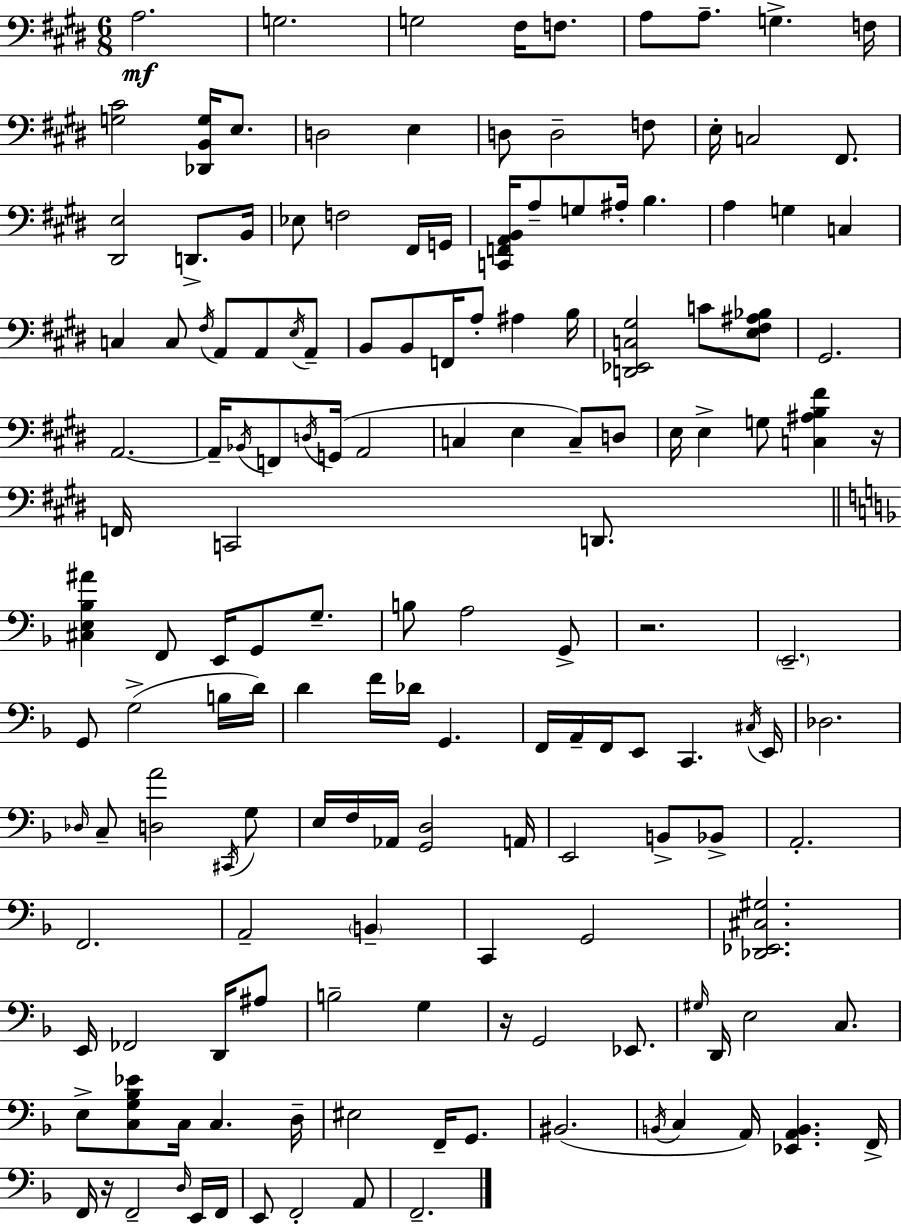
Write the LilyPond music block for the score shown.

{
  \clef bass
  \numericTimeSignature
  \time 6/8
  \key e \major
  a2.\mf | g2. | g2 fis16 f8. | a8 a8.-- g4.-> f16 | \break <g cis'>2 <des, b, g>16 e8. | d2 e4 | d8 d2-- f8 | e16-. c2 fis,8. | \break <dis, e>2 d,8.-> b,16 | ees8 f2 fis,16 g,16 | <c, f, a, b,>16 a8-- g8 ais16-. b4. | a4 g4 c4 | \break c4 c8 \acciaccatura { fis16 } a,8 a,8 \acciaccatura { e16 } a,8-- | b,8 b,8 f,16 a8-. ais4 b16 | <d, ees, c gis>2 c'8 <e fis ais bes>8 | gis,2. | \break a,2.~ | a,16-- \acciaccatura { bes,16 } f,8 \acciaccatura { d16 }( g,16 a,2 | c4 e4 c8--) d8 | e16 e4-> g8 <c ais b fis'>4 r16 | \break f,16 c,2 d,8. | \bar "||" \break \key d \minor <cis e bes ais'>4 f,8 e,16 g,8 g8.-- | b8 a2 g,8-> | r2. | \parenthesize e,2.-- | \break g,8 g2->( b16 d'16) | d'4 f'16 des'16 g,4. | f,16 a,16-- f,16 e,8 c,4. \acciaccatura { cis16 } e,16 | des2. | \break \grace { des16 } c8-- <d a'>2 \acciaccatura { cis,16 } g8 | e16 f16 aes,16 <g, d>2 a,16 | e,2 b,8-> bes,8-> | a,2.-. | \break f,2. | a,2-- \parenthesize b,4-- | c,4 g,2 | <des, ees, cis gis>2. | \break e,16 fes,2 d,16 ais8 | b2-- g4 | r16 g,2 ees,8. | \grace { gis16 } d,16 e2 c8. | \break e8-> <c g bes ees'>8 c16 c4. d16-- | eis2 f,16-- g,8. | bis,2.( | \acciaccatura { b,16 } c4 a,16) <ees, a, b,>4. f,16-> | \break f,16 r16 f,2-- \grace { d16 } e,16 f,16 | e,8 f,2-. a,8 | f,2.-- | \bar "|."
}